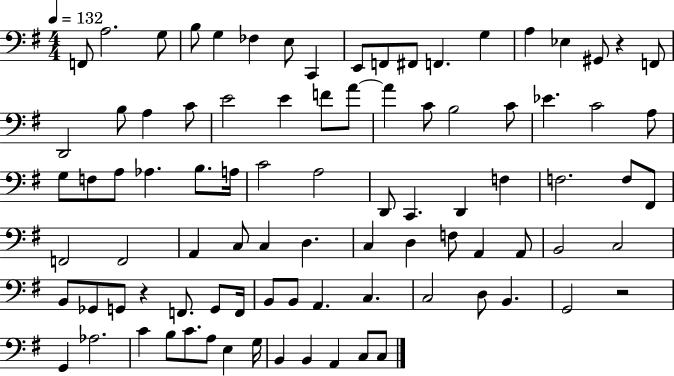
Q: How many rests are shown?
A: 3